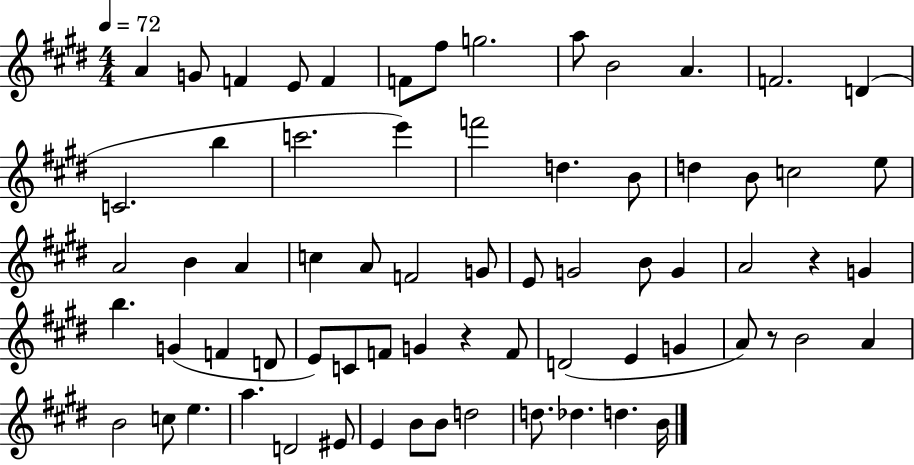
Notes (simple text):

A4/q G4/e F4/q E4/e F4/q F4/e F#5/e G5/h. A5/e B4/h A4/q. F4/h. D4/q C4/h. B5/q C6/h. E6/q F6/h D5/q. B4/e D5/q B4/e C5/h E5/e A4/h B4/q A4/q C5/q A4/e F4/h G4/e E4/e G4/h B4/e G4/q A4/h R/q G4/q B5/q. G4/q F4/q D4/e E4/e C4/e F4/e G4/q R/q F4/e D4/h E4/q G4/q A4/e R/e B4/h A4/q B4/h C5/e E5/q. A5/q. D4/h E#4/e E4/q B4/e B4/e D5/h D5/e. Db5/q. D5/q. B4/s